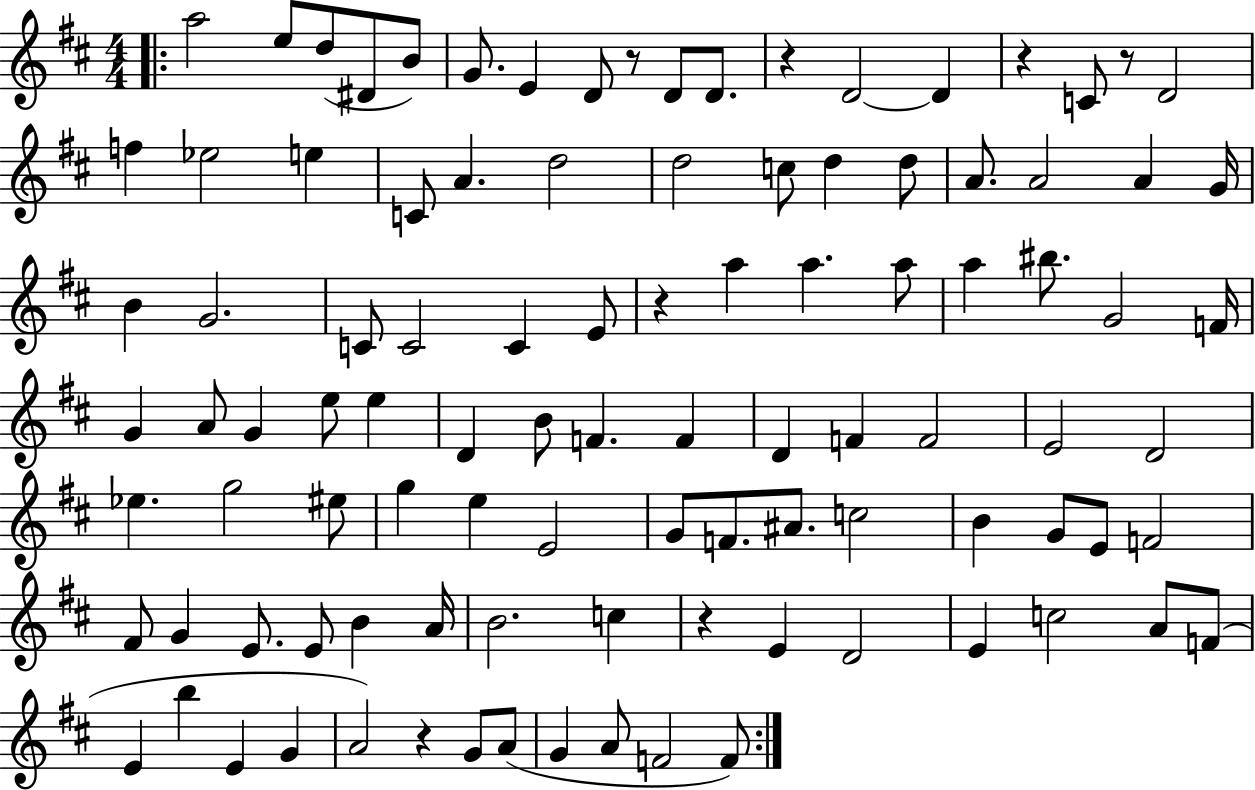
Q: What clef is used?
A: treble